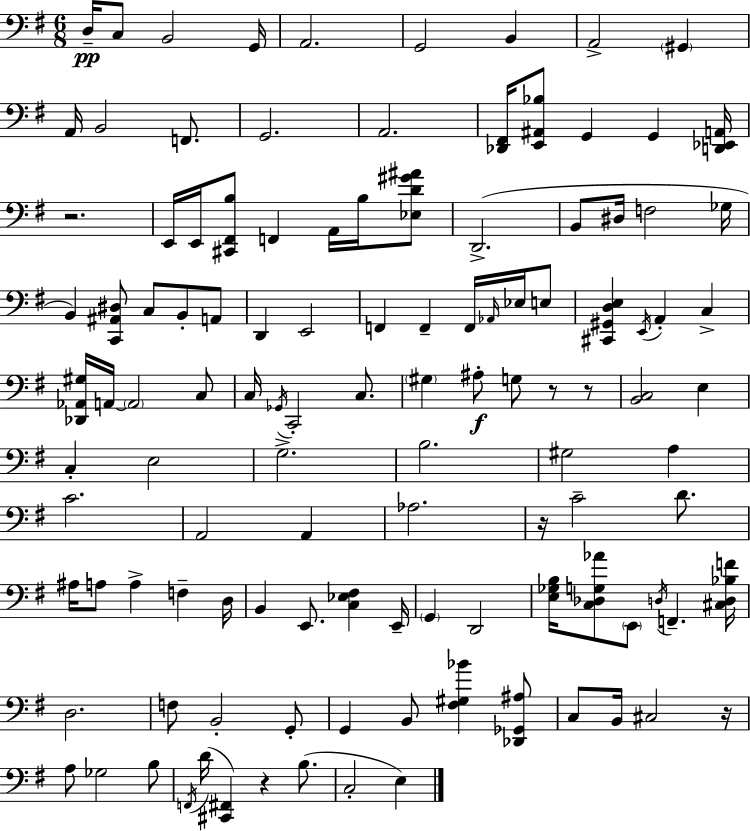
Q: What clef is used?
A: bass